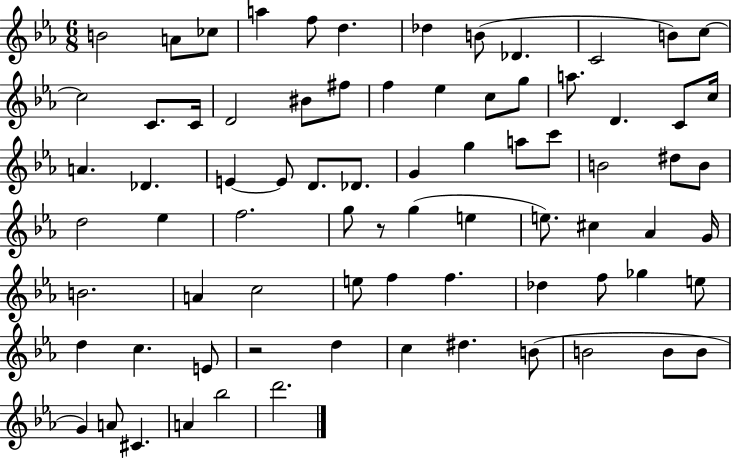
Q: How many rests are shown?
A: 2